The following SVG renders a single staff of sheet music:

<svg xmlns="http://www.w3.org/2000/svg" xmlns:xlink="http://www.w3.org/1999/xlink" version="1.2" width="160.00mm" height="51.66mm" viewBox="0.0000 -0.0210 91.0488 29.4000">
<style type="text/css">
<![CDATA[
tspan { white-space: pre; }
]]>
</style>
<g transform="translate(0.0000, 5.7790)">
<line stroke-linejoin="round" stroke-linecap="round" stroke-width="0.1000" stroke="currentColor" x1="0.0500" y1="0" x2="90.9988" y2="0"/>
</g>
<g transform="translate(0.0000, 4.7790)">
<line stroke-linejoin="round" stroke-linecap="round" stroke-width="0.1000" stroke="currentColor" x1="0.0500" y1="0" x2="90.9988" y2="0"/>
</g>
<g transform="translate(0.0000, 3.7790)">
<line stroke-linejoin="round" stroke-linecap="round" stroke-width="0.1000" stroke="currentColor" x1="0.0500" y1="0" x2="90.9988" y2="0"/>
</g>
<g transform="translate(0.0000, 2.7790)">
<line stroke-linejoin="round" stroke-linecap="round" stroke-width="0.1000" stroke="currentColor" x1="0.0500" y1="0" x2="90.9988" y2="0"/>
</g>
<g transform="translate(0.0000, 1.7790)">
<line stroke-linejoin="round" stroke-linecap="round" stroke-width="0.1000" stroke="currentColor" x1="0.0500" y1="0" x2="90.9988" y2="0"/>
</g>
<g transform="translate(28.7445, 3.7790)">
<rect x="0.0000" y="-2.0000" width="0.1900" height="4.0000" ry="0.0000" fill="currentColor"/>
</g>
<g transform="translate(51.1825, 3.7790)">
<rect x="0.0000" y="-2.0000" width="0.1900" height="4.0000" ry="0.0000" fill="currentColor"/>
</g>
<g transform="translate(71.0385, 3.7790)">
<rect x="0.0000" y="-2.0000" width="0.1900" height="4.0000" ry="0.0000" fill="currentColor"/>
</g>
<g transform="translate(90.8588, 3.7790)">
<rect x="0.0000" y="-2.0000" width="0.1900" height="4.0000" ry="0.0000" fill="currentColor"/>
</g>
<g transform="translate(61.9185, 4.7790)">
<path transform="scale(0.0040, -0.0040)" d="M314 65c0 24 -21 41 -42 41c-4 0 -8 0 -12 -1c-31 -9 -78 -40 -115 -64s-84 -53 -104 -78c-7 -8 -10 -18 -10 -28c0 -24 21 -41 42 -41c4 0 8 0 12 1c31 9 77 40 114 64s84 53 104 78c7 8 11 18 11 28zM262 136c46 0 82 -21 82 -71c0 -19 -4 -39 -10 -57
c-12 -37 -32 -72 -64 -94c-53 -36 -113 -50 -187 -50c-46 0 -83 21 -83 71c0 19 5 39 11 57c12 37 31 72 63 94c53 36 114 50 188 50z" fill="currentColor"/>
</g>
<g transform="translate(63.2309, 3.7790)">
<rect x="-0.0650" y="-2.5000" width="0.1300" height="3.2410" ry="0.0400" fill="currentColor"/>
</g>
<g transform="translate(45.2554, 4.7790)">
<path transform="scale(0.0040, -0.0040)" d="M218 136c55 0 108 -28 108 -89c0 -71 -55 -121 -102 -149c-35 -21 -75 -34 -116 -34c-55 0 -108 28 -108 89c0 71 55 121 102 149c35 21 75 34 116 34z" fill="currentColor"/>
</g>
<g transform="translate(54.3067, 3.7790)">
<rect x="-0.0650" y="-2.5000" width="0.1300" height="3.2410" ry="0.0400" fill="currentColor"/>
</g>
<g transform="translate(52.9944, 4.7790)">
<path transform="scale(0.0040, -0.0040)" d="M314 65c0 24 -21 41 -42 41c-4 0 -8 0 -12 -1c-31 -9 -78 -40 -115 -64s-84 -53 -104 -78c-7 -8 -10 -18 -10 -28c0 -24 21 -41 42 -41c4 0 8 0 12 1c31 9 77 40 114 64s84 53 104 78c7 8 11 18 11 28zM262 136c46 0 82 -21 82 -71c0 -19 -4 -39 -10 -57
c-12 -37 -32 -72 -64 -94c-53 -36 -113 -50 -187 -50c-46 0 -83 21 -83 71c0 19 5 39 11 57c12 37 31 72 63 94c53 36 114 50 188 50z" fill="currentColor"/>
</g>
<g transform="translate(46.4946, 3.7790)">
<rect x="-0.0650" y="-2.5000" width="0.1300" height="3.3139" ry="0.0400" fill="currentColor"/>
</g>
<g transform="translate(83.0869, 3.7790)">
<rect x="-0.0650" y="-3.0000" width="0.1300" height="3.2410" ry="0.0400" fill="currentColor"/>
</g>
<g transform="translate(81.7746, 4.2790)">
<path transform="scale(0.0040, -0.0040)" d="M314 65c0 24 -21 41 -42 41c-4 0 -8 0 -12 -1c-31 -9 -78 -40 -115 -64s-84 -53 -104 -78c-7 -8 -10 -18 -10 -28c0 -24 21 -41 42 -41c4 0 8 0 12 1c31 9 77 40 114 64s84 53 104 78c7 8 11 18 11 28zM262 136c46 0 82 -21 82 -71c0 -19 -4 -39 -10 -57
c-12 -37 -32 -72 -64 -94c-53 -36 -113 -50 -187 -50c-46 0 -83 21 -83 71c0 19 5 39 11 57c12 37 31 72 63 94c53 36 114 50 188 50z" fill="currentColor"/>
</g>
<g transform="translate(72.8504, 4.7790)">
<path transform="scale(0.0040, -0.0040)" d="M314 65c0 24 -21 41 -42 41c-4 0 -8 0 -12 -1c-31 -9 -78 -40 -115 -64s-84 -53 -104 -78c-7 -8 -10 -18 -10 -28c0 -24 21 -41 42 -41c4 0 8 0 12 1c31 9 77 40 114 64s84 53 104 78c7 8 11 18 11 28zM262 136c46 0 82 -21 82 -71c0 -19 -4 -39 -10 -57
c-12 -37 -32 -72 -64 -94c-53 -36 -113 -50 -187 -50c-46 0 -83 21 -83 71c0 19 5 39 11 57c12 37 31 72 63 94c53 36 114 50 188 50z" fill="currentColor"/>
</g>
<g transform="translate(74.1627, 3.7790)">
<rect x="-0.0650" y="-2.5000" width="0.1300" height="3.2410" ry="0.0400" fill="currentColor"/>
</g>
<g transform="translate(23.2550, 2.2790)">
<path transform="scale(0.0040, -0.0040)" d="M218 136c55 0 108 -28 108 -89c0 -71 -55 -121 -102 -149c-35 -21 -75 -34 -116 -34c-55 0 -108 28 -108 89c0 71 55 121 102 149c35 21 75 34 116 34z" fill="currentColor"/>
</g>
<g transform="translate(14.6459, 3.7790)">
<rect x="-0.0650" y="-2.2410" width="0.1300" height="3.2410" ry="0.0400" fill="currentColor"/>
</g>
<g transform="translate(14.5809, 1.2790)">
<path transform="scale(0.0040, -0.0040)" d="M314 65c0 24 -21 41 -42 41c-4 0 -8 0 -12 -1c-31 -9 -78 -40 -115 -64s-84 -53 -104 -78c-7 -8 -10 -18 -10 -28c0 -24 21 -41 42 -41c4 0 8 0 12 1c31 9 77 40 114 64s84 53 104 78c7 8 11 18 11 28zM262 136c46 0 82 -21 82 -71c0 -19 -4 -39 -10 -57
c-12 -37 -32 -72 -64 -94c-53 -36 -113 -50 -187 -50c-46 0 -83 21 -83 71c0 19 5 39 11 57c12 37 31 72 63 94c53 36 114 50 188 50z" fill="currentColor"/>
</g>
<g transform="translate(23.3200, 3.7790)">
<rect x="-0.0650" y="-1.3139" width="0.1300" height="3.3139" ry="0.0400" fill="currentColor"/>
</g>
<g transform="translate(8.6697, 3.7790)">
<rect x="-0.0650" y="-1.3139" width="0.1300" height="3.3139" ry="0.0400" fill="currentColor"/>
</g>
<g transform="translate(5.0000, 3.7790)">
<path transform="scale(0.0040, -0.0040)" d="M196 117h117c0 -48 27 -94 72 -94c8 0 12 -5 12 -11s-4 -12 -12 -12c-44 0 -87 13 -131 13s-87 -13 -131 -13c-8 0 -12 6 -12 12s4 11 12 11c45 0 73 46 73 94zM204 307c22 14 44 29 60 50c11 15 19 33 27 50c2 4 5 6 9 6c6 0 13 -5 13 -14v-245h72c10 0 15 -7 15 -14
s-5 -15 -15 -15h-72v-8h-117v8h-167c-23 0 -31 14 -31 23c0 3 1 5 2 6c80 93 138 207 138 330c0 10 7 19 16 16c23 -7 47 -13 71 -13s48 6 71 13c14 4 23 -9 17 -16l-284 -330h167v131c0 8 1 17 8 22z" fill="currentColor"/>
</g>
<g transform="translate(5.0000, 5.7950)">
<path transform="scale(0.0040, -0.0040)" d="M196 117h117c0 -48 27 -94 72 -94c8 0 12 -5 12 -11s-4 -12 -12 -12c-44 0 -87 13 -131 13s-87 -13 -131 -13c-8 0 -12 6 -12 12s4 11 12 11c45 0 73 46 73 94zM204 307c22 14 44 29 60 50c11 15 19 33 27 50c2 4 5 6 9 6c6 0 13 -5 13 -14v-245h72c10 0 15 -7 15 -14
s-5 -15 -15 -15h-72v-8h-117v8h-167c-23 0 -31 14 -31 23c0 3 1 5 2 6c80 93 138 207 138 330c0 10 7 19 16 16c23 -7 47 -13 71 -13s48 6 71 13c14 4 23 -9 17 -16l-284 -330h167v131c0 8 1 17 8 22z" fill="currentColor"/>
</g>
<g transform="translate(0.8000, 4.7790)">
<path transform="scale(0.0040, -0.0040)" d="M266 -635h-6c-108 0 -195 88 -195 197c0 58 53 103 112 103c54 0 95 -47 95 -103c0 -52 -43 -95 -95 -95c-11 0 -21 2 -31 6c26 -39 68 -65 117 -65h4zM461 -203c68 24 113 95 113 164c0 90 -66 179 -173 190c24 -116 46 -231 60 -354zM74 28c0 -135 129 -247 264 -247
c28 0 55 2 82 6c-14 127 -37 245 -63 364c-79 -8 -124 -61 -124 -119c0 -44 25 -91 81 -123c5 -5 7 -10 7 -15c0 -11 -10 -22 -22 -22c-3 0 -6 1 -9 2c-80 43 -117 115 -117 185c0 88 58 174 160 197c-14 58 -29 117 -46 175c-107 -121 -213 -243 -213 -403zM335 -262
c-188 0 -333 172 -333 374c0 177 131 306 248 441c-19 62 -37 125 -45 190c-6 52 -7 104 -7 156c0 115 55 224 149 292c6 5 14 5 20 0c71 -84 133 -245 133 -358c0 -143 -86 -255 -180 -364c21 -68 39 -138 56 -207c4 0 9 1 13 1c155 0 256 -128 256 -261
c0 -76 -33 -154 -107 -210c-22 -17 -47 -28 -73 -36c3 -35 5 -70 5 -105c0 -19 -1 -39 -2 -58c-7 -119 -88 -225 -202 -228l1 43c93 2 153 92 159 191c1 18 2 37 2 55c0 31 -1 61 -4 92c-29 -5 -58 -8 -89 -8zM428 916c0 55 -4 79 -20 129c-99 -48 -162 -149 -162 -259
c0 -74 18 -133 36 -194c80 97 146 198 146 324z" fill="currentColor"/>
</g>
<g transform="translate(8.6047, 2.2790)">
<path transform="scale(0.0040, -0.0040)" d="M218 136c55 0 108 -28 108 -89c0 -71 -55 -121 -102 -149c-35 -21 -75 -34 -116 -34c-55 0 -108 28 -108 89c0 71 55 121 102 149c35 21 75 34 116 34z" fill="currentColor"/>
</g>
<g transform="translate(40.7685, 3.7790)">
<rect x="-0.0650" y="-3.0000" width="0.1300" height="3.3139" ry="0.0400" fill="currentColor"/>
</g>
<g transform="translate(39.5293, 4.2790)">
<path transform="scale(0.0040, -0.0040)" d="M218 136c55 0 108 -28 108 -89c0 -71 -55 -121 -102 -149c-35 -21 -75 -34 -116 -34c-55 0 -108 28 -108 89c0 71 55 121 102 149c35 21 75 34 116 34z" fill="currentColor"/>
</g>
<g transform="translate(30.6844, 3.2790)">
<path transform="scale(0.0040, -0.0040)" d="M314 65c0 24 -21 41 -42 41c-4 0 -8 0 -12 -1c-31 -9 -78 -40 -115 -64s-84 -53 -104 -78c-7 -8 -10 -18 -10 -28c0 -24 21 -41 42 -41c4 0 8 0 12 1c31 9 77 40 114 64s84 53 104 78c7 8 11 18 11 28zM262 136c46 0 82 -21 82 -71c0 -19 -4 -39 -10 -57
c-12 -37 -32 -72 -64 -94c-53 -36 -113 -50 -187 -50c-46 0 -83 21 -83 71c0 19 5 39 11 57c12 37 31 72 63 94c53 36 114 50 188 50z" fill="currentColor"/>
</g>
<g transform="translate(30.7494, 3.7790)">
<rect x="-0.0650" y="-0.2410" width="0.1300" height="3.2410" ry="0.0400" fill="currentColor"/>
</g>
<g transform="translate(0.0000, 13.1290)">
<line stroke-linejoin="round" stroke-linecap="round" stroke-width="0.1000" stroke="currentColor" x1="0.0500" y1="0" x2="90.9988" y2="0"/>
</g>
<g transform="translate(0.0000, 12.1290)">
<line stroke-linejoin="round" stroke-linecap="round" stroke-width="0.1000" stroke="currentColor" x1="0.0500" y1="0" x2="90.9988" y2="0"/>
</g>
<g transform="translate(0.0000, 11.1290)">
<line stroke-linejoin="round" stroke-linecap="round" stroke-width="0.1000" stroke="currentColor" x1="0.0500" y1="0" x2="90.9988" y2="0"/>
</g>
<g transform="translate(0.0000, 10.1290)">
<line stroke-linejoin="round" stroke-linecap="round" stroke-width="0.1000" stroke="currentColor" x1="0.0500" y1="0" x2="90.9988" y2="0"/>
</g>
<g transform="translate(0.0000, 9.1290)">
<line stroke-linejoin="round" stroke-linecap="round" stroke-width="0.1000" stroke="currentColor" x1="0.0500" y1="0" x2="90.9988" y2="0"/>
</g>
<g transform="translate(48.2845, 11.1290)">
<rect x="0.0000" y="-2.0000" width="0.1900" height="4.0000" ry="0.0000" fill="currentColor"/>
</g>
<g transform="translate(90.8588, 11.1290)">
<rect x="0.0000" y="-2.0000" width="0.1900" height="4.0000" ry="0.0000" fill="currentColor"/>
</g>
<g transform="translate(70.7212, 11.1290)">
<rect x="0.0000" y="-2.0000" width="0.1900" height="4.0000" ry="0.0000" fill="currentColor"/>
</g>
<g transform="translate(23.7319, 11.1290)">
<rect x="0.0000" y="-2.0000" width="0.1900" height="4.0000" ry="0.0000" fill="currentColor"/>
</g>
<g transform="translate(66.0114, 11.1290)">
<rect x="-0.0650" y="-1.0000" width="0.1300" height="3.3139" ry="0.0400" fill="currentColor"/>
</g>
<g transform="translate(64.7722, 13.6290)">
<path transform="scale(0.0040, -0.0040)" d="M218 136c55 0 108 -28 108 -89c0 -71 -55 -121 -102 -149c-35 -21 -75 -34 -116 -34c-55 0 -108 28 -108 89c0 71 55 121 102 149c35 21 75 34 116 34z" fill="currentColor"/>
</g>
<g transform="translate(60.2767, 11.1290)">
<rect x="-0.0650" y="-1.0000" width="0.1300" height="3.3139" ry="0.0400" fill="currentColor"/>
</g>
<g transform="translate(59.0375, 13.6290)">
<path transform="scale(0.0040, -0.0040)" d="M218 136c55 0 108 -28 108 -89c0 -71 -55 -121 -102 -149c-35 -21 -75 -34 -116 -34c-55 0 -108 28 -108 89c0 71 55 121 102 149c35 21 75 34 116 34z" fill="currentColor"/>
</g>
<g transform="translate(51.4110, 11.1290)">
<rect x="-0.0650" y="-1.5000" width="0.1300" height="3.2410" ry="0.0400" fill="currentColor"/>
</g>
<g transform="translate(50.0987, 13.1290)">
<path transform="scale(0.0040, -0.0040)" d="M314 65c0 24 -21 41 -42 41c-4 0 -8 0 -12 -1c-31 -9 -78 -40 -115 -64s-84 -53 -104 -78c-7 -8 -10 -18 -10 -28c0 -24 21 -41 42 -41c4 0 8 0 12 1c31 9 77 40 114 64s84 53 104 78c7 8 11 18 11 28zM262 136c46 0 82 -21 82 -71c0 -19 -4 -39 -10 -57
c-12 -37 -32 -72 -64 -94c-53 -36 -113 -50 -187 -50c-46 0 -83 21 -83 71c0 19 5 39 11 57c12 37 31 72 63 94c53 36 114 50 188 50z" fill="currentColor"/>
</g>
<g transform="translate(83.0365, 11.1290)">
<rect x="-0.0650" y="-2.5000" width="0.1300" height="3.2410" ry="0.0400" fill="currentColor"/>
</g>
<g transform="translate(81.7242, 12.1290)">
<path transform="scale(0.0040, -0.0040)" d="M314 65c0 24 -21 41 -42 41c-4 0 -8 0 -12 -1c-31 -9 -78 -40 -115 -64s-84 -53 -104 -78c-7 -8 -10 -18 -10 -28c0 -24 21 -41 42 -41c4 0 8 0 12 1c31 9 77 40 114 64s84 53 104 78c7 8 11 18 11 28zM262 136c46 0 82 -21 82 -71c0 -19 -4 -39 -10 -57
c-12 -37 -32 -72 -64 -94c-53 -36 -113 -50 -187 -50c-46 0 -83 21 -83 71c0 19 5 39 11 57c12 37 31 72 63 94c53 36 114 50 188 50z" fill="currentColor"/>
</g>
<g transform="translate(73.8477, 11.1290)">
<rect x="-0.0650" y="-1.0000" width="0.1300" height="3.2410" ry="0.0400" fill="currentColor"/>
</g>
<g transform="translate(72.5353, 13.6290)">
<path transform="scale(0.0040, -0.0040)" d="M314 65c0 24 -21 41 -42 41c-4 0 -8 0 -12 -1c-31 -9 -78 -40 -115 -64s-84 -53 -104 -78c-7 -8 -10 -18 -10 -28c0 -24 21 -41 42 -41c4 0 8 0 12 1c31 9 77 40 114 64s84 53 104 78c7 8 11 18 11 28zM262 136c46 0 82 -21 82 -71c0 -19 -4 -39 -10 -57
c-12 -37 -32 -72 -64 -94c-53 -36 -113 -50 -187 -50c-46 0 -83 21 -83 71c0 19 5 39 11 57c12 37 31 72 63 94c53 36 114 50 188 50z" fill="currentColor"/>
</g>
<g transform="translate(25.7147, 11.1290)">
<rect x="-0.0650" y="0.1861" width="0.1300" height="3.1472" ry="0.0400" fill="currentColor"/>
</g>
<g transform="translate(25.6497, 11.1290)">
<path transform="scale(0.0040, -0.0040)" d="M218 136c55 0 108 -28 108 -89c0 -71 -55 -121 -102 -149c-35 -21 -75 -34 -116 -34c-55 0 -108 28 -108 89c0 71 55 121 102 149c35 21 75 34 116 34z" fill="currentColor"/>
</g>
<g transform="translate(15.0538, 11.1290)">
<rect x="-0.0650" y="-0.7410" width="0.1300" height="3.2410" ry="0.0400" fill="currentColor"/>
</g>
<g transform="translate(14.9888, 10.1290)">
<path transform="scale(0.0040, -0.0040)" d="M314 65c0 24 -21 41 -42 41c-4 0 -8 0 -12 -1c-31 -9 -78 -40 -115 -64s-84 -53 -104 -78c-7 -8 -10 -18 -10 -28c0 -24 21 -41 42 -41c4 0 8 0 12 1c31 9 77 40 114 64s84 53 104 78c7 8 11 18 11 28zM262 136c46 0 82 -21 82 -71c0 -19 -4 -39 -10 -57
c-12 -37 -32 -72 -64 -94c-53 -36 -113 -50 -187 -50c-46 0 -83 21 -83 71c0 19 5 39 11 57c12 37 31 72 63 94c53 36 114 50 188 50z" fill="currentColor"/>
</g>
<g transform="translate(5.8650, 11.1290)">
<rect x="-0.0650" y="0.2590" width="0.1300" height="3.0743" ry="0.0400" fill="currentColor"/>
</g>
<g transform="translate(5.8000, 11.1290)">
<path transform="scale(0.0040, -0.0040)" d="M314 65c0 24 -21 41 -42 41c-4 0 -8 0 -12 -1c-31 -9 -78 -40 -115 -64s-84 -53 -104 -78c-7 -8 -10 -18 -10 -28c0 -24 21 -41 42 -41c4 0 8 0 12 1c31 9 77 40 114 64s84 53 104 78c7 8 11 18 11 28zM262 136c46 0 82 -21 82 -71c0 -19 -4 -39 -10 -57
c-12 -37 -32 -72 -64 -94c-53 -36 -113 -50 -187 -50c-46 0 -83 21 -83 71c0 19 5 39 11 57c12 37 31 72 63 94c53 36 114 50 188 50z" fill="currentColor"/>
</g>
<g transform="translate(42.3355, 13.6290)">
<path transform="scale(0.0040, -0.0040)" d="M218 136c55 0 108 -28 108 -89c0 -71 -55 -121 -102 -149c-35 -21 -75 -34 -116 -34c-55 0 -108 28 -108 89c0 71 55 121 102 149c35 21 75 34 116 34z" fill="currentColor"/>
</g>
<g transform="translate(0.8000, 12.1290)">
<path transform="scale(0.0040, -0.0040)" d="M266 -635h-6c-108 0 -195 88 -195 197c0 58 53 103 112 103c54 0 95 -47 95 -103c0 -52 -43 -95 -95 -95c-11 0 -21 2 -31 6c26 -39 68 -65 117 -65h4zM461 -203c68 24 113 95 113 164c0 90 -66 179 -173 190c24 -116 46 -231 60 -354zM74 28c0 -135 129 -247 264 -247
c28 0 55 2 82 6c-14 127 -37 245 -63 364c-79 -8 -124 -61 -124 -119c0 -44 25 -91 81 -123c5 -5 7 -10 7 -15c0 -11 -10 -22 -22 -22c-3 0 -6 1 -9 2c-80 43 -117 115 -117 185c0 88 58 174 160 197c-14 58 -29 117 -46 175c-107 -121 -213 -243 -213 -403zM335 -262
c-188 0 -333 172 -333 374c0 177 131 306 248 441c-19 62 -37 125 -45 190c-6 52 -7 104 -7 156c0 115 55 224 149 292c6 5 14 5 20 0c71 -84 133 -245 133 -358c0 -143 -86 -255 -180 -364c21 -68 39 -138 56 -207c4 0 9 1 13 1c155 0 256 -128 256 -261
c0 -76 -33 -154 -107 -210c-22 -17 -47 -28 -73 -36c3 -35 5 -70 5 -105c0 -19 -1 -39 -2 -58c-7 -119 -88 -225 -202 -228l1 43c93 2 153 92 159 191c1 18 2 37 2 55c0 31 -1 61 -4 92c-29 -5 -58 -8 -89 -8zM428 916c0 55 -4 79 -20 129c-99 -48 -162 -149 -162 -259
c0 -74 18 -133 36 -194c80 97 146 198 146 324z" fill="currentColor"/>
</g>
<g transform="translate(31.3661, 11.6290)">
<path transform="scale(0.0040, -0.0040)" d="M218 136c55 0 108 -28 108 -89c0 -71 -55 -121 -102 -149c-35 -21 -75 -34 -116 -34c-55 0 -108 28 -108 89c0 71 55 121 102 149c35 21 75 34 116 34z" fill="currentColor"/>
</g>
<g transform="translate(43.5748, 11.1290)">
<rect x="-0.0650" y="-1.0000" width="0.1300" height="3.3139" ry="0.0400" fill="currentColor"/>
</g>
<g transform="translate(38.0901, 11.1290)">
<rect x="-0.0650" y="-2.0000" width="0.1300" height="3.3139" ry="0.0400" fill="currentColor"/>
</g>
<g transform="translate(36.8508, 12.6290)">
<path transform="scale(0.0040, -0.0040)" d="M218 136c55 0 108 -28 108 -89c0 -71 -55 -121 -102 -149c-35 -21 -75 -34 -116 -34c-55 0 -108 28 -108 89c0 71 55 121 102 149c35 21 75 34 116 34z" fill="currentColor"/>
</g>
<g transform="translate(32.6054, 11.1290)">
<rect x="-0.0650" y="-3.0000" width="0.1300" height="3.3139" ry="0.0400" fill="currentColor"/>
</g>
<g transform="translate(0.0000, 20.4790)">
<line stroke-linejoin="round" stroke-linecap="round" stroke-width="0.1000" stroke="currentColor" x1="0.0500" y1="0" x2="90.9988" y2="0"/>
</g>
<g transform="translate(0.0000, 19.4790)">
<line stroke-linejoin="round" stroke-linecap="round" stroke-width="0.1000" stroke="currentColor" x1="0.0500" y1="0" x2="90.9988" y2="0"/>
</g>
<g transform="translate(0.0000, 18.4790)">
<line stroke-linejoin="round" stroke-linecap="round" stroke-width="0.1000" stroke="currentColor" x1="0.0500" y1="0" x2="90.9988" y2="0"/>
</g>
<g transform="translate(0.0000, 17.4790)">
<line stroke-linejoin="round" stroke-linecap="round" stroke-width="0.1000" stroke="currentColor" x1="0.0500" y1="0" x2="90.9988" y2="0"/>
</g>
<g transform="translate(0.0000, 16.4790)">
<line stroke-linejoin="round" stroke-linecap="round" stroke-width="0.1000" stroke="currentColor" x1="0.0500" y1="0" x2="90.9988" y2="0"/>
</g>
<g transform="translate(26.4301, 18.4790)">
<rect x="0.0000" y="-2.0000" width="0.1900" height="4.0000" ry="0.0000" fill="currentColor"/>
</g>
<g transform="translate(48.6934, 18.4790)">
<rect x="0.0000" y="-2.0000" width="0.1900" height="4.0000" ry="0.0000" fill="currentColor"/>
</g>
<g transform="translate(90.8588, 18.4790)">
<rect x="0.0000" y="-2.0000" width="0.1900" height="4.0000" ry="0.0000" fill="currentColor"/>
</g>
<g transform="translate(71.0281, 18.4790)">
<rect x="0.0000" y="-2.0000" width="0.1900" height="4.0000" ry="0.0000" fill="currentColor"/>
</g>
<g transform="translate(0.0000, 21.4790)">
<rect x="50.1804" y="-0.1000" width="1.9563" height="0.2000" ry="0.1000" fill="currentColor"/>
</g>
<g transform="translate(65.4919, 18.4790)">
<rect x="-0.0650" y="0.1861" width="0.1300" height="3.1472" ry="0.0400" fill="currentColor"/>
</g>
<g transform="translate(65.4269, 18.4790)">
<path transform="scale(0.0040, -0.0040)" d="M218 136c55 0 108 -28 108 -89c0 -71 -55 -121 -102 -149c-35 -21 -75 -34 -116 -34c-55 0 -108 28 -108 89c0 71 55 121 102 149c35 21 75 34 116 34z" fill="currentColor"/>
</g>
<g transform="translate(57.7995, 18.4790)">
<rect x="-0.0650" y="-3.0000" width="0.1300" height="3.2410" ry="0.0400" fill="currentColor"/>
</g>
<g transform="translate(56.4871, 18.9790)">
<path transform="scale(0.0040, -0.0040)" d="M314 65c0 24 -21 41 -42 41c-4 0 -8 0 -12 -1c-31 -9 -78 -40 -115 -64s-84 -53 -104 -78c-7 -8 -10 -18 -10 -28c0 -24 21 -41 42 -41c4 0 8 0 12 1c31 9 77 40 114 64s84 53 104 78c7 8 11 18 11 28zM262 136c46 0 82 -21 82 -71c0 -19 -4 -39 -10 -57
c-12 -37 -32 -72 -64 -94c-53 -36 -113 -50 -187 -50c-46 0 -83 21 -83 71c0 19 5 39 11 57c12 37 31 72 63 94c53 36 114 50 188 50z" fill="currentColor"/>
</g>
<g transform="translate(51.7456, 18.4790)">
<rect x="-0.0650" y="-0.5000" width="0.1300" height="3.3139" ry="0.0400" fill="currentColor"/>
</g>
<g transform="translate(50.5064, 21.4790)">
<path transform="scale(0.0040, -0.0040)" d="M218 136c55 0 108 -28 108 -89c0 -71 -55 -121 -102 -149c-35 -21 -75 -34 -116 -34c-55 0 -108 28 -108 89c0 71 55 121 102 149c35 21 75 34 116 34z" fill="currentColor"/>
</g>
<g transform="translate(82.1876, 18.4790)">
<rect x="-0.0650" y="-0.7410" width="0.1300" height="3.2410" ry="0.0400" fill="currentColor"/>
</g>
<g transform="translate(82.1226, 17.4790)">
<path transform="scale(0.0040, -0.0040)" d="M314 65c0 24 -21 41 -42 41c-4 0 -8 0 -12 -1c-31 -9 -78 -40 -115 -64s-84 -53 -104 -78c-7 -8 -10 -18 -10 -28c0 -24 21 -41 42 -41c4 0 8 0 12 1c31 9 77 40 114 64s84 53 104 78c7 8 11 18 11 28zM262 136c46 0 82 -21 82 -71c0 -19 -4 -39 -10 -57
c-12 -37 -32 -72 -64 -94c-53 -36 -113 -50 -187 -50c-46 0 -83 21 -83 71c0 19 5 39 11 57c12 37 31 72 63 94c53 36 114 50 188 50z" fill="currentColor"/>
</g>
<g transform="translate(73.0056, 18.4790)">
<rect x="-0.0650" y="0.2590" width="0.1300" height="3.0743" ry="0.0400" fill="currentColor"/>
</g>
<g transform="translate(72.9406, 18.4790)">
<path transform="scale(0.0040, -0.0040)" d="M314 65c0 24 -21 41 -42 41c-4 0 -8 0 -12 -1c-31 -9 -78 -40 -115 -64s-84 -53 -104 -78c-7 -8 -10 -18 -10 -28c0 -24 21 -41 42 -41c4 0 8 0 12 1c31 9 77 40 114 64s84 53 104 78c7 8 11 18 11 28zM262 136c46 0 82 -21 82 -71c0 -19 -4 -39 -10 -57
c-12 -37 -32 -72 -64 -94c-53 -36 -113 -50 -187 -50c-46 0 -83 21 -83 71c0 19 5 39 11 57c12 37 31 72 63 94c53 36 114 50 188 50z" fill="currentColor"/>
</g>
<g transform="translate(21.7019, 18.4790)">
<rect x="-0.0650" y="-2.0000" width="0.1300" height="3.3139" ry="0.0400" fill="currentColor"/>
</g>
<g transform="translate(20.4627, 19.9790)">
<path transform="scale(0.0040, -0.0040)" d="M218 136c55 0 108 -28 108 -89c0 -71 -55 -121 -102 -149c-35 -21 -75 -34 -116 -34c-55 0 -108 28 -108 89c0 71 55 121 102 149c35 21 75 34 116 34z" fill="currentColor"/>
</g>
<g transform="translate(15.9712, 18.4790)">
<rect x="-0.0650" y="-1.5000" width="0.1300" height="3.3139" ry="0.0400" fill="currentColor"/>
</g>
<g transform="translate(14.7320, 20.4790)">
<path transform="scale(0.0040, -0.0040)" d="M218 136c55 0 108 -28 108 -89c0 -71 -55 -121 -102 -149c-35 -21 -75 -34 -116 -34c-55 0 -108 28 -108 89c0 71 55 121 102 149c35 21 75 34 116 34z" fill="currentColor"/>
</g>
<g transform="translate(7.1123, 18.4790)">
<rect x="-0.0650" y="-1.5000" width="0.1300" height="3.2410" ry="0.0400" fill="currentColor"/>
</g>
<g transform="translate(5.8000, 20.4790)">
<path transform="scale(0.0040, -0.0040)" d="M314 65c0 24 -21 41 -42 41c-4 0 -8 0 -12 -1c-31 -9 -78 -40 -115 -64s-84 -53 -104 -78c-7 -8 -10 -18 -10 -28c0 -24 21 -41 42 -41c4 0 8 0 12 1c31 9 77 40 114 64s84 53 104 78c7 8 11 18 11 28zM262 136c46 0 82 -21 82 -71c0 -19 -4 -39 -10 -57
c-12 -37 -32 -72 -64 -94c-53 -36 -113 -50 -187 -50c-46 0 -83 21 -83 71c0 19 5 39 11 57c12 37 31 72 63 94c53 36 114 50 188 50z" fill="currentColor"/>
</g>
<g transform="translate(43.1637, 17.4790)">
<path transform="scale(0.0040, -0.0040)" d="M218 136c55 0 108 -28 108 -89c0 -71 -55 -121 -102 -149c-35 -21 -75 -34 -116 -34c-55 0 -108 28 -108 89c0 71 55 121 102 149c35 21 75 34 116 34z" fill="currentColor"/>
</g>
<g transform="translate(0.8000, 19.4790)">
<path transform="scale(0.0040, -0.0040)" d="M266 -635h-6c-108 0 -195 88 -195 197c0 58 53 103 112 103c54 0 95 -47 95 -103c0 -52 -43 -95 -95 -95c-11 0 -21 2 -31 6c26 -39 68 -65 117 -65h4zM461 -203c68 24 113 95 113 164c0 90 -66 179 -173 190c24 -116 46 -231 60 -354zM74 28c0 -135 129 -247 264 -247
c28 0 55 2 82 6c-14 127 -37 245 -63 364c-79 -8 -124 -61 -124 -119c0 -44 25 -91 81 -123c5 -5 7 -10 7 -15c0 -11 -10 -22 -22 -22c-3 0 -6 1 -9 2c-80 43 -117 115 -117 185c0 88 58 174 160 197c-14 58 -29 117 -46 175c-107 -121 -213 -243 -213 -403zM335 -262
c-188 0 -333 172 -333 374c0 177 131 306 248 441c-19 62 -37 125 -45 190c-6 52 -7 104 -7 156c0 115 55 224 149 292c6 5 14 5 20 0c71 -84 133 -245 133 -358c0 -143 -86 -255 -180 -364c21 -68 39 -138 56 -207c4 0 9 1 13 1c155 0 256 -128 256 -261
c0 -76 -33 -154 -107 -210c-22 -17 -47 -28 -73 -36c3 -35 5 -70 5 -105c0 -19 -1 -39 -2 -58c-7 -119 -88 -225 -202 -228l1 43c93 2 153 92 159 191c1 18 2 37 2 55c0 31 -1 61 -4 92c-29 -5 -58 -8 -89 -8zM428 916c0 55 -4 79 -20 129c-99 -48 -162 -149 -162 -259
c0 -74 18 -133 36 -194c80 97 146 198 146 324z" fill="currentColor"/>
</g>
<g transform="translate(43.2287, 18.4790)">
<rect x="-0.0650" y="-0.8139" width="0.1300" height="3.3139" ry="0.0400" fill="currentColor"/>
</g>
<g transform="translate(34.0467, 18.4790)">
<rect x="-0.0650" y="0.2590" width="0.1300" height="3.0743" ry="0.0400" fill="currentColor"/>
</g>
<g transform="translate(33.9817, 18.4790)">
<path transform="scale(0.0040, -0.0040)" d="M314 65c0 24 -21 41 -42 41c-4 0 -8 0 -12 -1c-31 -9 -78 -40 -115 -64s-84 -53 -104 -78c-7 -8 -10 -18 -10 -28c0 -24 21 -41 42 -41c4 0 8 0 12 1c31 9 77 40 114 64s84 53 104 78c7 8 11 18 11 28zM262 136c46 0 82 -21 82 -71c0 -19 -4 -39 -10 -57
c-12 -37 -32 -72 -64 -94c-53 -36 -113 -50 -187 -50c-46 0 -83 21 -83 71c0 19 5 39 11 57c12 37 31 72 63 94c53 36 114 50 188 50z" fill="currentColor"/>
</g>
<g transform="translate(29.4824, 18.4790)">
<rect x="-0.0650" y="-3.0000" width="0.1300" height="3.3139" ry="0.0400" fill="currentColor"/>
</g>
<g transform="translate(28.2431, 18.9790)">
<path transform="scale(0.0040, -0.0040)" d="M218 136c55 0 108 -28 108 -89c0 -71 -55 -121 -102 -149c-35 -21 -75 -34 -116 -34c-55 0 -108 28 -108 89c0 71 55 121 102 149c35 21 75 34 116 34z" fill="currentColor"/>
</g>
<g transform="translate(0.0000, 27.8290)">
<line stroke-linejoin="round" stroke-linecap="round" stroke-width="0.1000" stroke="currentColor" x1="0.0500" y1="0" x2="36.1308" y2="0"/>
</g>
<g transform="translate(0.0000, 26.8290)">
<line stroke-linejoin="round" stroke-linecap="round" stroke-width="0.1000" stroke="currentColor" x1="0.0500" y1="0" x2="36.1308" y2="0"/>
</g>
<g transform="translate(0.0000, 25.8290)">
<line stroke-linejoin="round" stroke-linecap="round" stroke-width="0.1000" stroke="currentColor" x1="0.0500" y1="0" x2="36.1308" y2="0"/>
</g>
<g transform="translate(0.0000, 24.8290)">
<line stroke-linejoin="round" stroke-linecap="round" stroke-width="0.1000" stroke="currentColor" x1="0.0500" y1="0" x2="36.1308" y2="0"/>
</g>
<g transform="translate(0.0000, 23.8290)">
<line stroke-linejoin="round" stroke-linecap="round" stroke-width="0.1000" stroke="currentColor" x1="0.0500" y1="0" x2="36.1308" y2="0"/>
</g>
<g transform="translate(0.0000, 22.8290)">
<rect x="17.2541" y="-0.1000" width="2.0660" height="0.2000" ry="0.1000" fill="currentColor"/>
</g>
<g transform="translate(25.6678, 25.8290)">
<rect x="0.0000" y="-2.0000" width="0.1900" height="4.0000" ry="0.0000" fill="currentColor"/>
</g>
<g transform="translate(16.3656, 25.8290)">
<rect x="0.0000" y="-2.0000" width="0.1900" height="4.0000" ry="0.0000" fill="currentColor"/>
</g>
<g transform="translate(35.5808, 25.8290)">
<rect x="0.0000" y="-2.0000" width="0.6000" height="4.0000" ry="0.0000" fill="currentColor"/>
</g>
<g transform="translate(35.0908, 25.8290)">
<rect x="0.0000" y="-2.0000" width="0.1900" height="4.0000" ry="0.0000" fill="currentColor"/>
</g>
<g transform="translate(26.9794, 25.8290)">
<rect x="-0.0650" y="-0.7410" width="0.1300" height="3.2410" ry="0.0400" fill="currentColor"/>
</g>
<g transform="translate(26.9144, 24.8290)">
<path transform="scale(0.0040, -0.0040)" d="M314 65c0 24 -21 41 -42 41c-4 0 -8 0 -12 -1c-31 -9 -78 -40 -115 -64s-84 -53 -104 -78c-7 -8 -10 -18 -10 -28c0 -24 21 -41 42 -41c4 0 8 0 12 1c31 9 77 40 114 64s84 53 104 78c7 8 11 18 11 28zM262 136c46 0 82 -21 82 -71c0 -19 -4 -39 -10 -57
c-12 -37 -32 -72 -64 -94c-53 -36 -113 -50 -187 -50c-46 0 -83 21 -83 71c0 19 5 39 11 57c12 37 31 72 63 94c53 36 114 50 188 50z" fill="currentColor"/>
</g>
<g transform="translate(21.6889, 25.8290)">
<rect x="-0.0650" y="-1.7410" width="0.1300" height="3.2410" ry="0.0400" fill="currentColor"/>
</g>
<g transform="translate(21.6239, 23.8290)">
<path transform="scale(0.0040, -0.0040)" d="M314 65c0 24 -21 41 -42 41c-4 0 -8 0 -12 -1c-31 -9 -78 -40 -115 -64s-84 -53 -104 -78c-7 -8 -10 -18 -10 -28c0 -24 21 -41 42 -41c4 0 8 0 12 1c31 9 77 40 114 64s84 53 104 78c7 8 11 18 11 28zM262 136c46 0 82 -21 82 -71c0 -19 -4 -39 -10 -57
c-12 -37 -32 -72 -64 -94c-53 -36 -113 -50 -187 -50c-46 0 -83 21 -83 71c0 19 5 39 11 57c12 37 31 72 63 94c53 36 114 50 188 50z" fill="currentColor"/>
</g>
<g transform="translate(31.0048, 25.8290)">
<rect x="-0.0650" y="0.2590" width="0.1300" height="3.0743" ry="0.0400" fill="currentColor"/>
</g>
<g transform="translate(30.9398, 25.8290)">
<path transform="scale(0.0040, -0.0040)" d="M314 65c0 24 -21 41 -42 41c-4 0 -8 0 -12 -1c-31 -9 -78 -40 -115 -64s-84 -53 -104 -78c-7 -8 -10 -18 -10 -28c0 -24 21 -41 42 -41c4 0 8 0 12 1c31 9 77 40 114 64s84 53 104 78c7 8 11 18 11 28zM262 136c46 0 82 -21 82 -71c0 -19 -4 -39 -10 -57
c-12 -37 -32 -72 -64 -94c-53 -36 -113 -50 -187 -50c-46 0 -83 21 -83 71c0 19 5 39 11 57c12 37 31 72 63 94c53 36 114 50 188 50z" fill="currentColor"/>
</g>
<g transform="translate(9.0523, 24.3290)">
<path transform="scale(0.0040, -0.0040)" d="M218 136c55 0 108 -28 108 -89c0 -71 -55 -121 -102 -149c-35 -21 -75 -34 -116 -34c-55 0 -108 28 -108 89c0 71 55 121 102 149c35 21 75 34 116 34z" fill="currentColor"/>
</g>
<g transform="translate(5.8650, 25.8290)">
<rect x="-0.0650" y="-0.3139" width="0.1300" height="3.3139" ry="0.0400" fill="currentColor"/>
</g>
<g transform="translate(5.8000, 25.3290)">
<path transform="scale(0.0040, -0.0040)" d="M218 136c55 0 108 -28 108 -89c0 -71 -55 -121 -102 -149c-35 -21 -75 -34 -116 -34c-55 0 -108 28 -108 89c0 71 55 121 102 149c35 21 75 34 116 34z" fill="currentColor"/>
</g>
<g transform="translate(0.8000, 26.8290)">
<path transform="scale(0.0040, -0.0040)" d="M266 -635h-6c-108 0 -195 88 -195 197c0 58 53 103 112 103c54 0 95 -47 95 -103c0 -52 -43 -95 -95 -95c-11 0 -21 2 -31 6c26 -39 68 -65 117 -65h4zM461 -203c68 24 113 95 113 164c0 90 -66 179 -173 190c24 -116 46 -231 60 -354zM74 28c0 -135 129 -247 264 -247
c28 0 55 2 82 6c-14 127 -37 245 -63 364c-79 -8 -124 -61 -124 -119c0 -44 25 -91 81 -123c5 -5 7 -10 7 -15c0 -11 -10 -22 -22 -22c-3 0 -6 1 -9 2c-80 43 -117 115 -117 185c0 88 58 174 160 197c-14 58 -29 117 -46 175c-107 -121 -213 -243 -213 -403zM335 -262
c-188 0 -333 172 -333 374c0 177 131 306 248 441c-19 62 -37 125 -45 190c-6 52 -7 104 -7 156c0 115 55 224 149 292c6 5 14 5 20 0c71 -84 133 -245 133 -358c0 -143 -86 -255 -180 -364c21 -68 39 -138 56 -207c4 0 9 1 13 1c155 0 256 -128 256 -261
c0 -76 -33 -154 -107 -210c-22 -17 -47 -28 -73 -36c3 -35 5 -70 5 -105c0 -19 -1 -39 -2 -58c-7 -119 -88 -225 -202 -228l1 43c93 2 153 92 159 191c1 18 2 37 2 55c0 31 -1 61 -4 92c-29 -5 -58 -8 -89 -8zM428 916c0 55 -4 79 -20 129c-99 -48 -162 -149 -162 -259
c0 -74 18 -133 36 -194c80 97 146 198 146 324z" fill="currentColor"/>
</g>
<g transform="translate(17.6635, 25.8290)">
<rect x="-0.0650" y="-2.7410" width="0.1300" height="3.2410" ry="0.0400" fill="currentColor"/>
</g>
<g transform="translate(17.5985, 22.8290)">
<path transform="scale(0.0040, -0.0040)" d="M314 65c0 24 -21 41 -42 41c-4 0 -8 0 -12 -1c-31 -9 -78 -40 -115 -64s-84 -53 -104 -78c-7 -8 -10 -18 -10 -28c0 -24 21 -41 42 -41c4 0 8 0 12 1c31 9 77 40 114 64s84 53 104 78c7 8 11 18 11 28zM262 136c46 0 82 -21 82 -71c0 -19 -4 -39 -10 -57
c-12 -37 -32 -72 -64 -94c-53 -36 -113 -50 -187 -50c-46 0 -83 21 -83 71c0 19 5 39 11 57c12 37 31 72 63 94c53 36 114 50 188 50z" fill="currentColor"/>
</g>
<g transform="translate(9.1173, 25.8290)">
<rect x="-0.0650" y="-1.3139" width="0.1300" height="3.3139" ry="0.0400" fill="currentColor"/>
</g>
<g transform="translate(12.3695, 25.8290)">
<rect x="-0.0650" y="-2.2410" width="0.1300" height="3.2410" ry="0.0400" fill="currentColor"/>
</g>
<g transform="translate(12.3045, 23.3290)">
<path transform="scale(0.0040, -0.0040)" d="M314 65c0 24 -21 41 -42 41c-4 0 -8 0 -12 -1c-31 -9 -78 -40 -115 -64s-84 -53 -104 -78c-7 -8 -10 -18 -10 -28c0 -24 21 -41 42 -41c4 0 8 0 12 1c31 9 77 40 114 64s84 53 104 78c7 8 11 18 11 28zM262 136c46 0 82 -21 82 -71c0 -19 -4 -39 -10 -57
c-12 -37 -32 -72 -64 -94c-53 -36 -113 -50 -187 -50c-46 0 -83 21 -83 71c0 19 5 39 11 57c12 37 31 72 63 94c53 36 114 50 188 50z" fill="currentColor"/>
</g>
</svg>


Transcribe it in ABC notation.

X:1
T:
M:4/4
L:1/8
K:C
e2 g4 e2 | c4 A2 G2 | G4 G4 | G4 A4 |
B4 d4 | B2 A2 F2 D2 | E4 D2 D2 | D4 G4 |
E4 E2 F2 | A2 B4 d2 | C2 A4 B2 | B4 d4 |
c2 e2 g4 | a4 f4 | d4 B4 |]